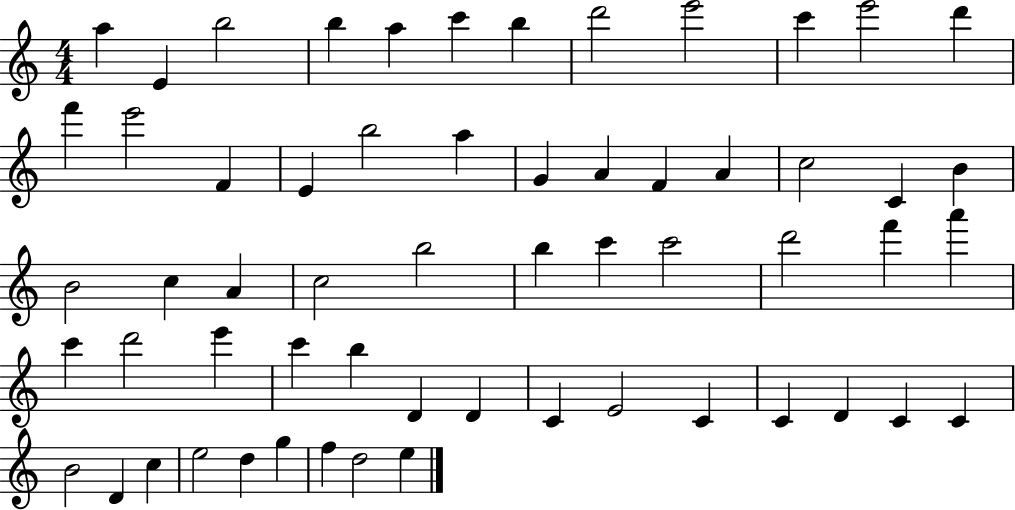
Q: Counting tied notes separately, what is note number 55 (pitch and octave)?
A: D5